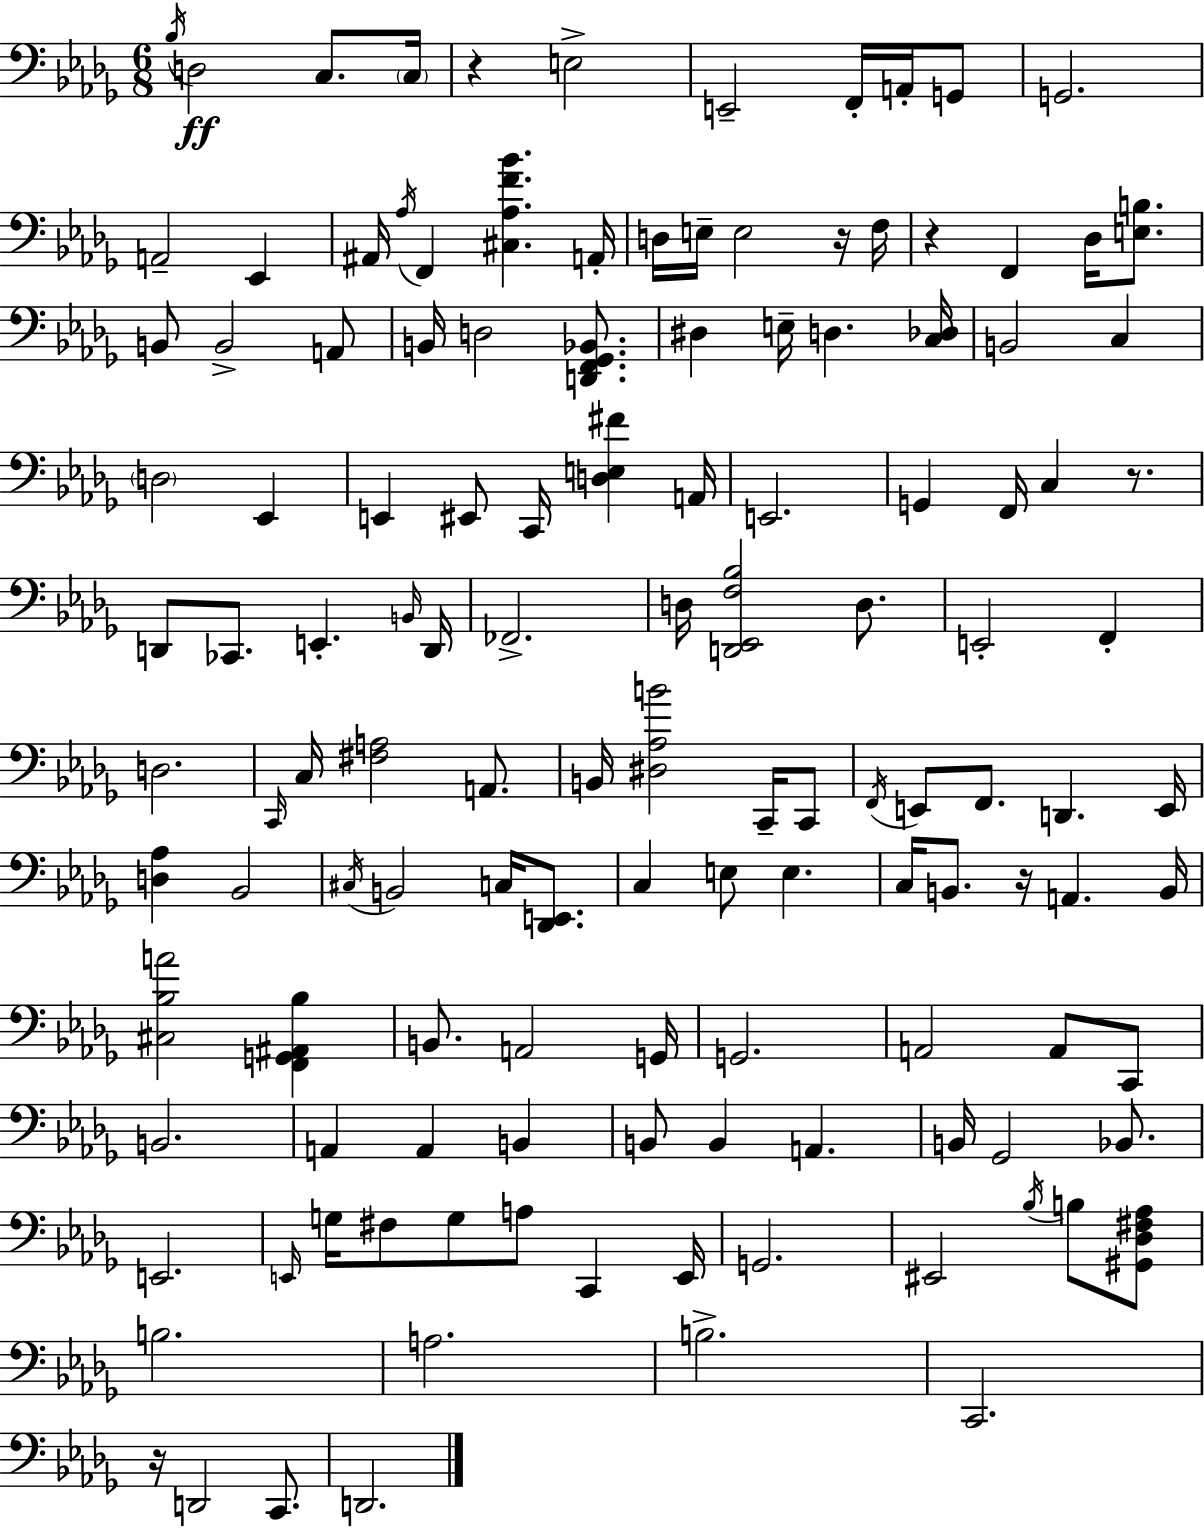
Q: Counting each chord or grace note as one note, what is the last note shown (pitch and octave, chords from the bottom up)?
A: D2